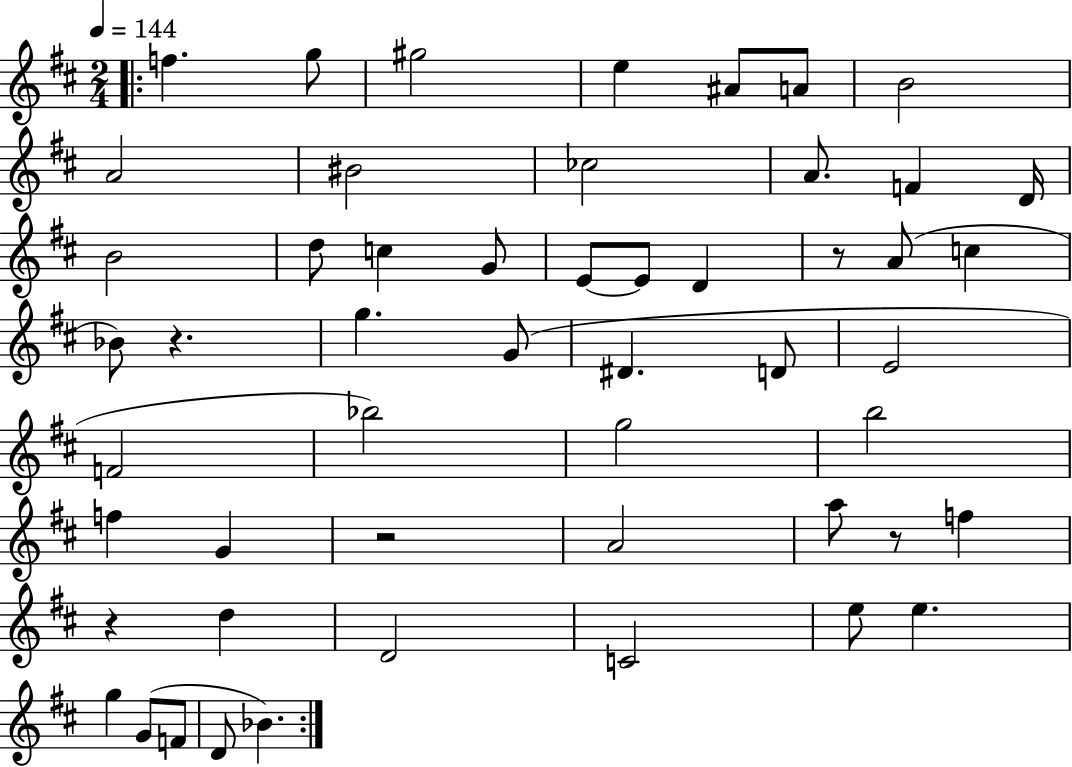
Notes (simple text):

F5/q. G5/e G#5/h E5/q A#4/e A4/e B4/h A4/h B#4/h Cb5/h A4/e. F4/q D4/s B4/h D5/e C5/q G4/e E4/e E4/e D4/q R/e A4/e C5/q Bb4/e R/q. G5/q. G4/e D#4/q. D4/e E4/h F4/h Bb5/h G5/h B5/h F5/q G4/q R/h A4/h A5/e R/e F5/q R/q D5/q D4/h C4/h E5/e E5/q. G5/q G4/e F4/e D4/e Bb4/q.